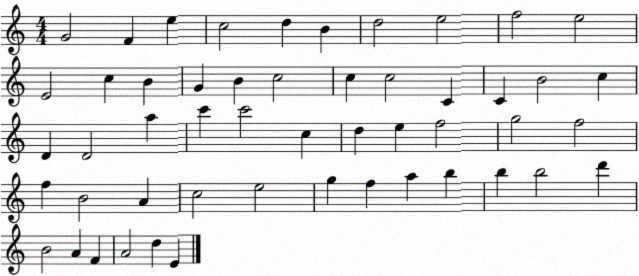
X:1
T:
M:4/4
L:1/8
K:C
G4 F2 e2 | c4 d2 B2 | d4 e4 | f4 e4 |
E4 c2 B2 | G2 B2 c4 | c2 c4 C2 | C2 B4 c2 |
D2 D4 a2 | c'2 c'4 c2 | d2 e2 f4 | g4 f4 |
f2 B4 A2 | c4 e4 | g2 f2 a2 b2 | b2 b4 d'2 |
B4 A2 F2 | A4 d2 E2 |]